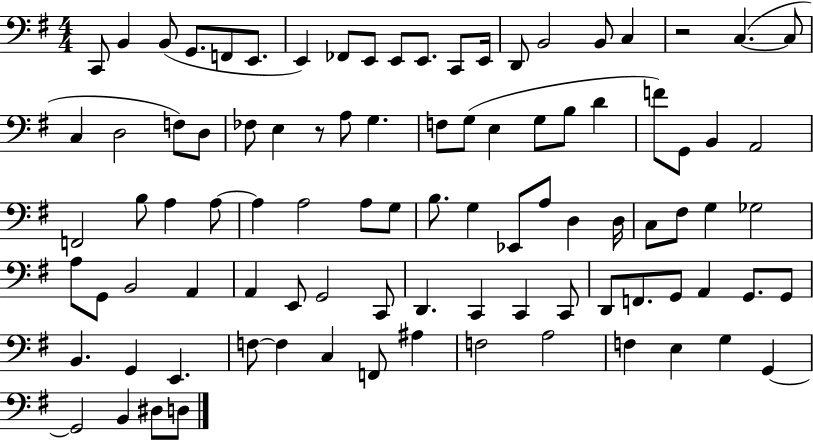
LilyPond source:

{
  \clef bass
  \numericTimeSignature
  \time 4/4
  \key g \major
  c,8 b,4 b,8( g,8. f,8 e,8. | e,4) fes,8 e,8 e,8 e,8. c,8 e,16 | d,8 b,2 b,8 c4 | r2 c4.~( c8 | \break c4 d2 f8) d8 | fes8 e4 r8 a8 g4. | f8 g8( e4 g8 b8 d'4 | f'8) g,8 b,4 a,2 | \break f,2 b8 a4 a8~ | a4 a2 a8 g8 | b8. g4 ees,8 a8 d4 d16 | c8 fis8 g4 ges2 | \break a8 g,8 b,2 a,4 | a,4 e,8 g,2 c,8 | d,4. c,4 c,4 c,8 | d,8 f,8. g,8 a,4 g,8. g,8 | \break b,4. g,4 e,4. | f8~ f4 c4 f,8 ais4 | f2 a2 | f4 e4 g4 g,4~ | \break g,2 b,4 dis8 d8 | \bar "|."
}